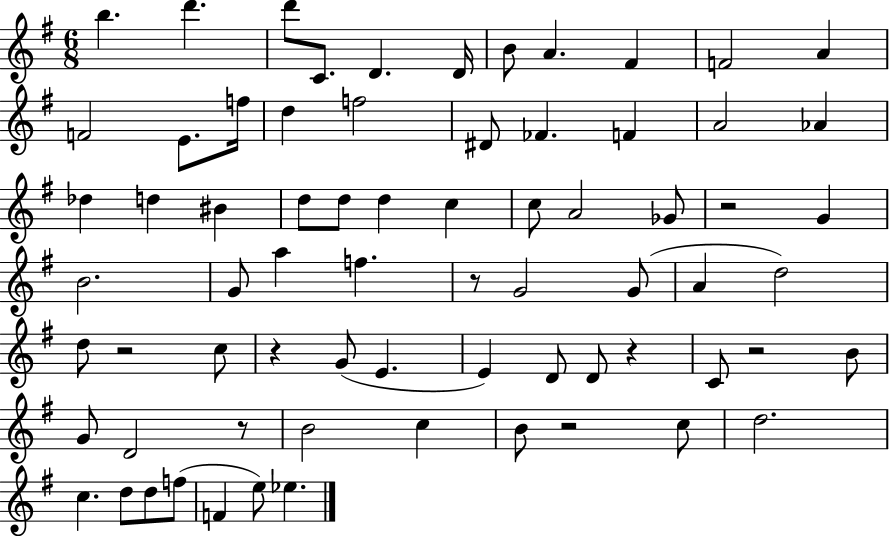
B5/q. D6/q. D6/e C4/e. D4/q. D4/s B4/e A4/q. F#4/q F4/h A4/q F4/h E4/e. F5/s D5/q F5/h D#4/e Fb4/q. F4/q A4/h Ab4/q Db5/q D5/q B#4/q D5/e D5/e D5/q C5/q C5/e A4/h Gb4/e R/h G4/q B4/h. G4/e A5/q F5/q. R/e G4/h G4/e A4/q D5/h D5/e R/h C5/e R/q G4/e E4/q. E4/q D4/e D4/e R/q C4/e R/h B4/e G4/e D4/h R/e B4/h C5/q B4/e R/h C5/e D5/h. C5/q. D5/e D5/e F5/e F4/q E5/e Eb5/q.